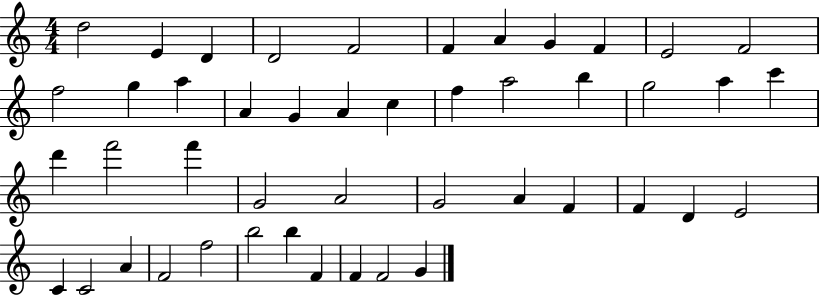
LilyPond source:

{
  \clef treble
  \numericTimeSignature
  \time 4/4
  \key c \major
  d''2 e'4 d'4 | d'2 f'2 | f'4 a'4 g'4 f'4 | e'2 f'2 | \break f''2 g''4 a''4 | a'4 g'4 a'4 c''4 | f''4 a''2 b''4 | g''2 a''4 c'''4 | \break d'''4 f'''2 f'''4 | g'2 a'2 | g'2 a'4 f'4 | f'4 d'4 e'2 | \break c'4 c'2 a'4 | f'2 f''2 | b''2 b''4 f'4 | f'4 f'2 g'4 | \break \bar "|."
}